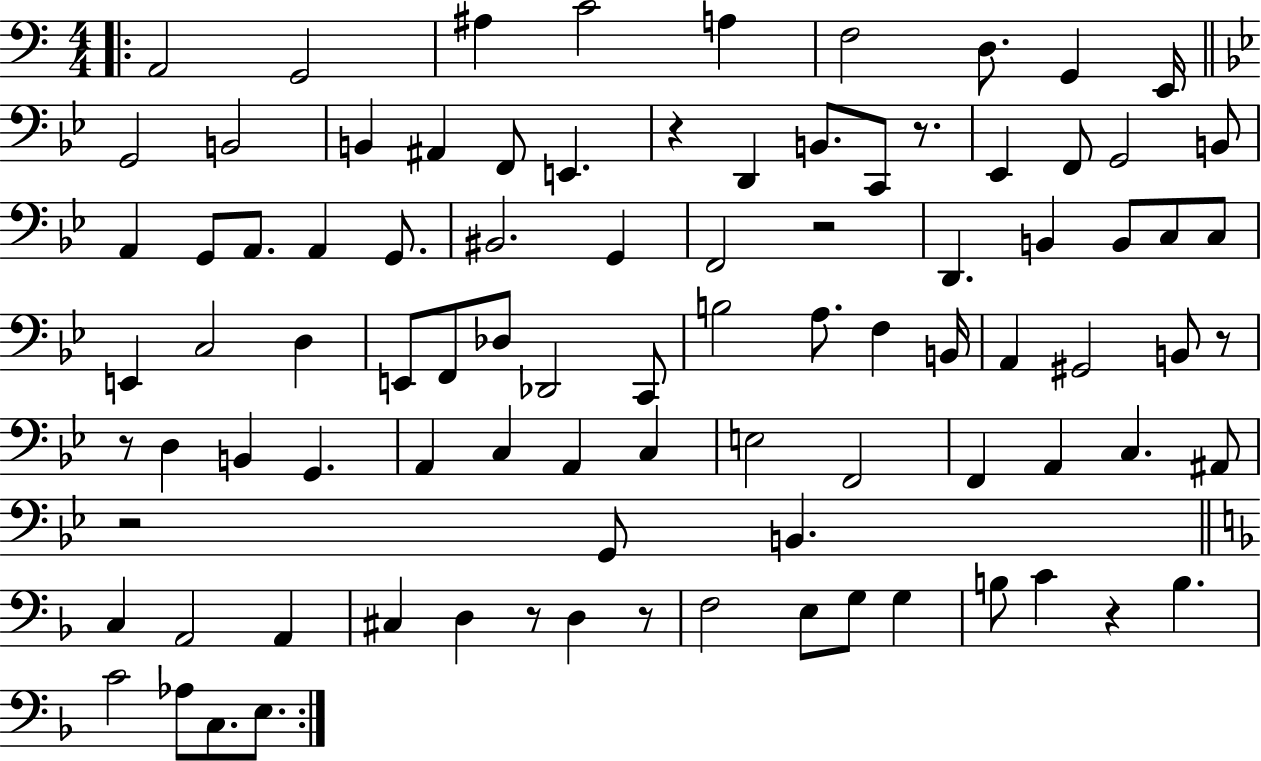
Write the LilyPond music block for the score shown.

{
  \clef bass
  \numericTimeSignature
  \time 4/4
  \key c \major
  \repeat volta 2 { \bar ".|:" a,2 g,2 | ais4 c'2 a4 | f2 d8. g,4 e,16 | \bar "||" \break \key bes \major g,2 b,2 | b,4 ais,4 f,8 e,4. | r4 d,4 b,8. c,8 r8. | ees,4 f,8 g,2 b,8 | \break a,4 g,8 a,8. a,4 g,8. | bis,2. g,4 | f,2 r2 | d,4. b,4 b,8 c8 c8 | \break e,4 c2 d4 | e,8 f,8 des8 des,2 c,8 | b2 a8. f4 b,16 | a,4 gis,2 b,8 r8 | \break r8 d4 b,4 g,4. | a,4 c4 a,4 c4 | e2 f,2 | f,4 a,4 c4. ais,8 | \break r2 g,8 b,4. | \bar "||" \break \key d \minor c4 a,2 a,4 | cis4 d4 r8 d4 r8 | f2 e8 g8 g4 | b8 c'4 r4 b4. | \break c'2 aes8 c8. e8. | }
}